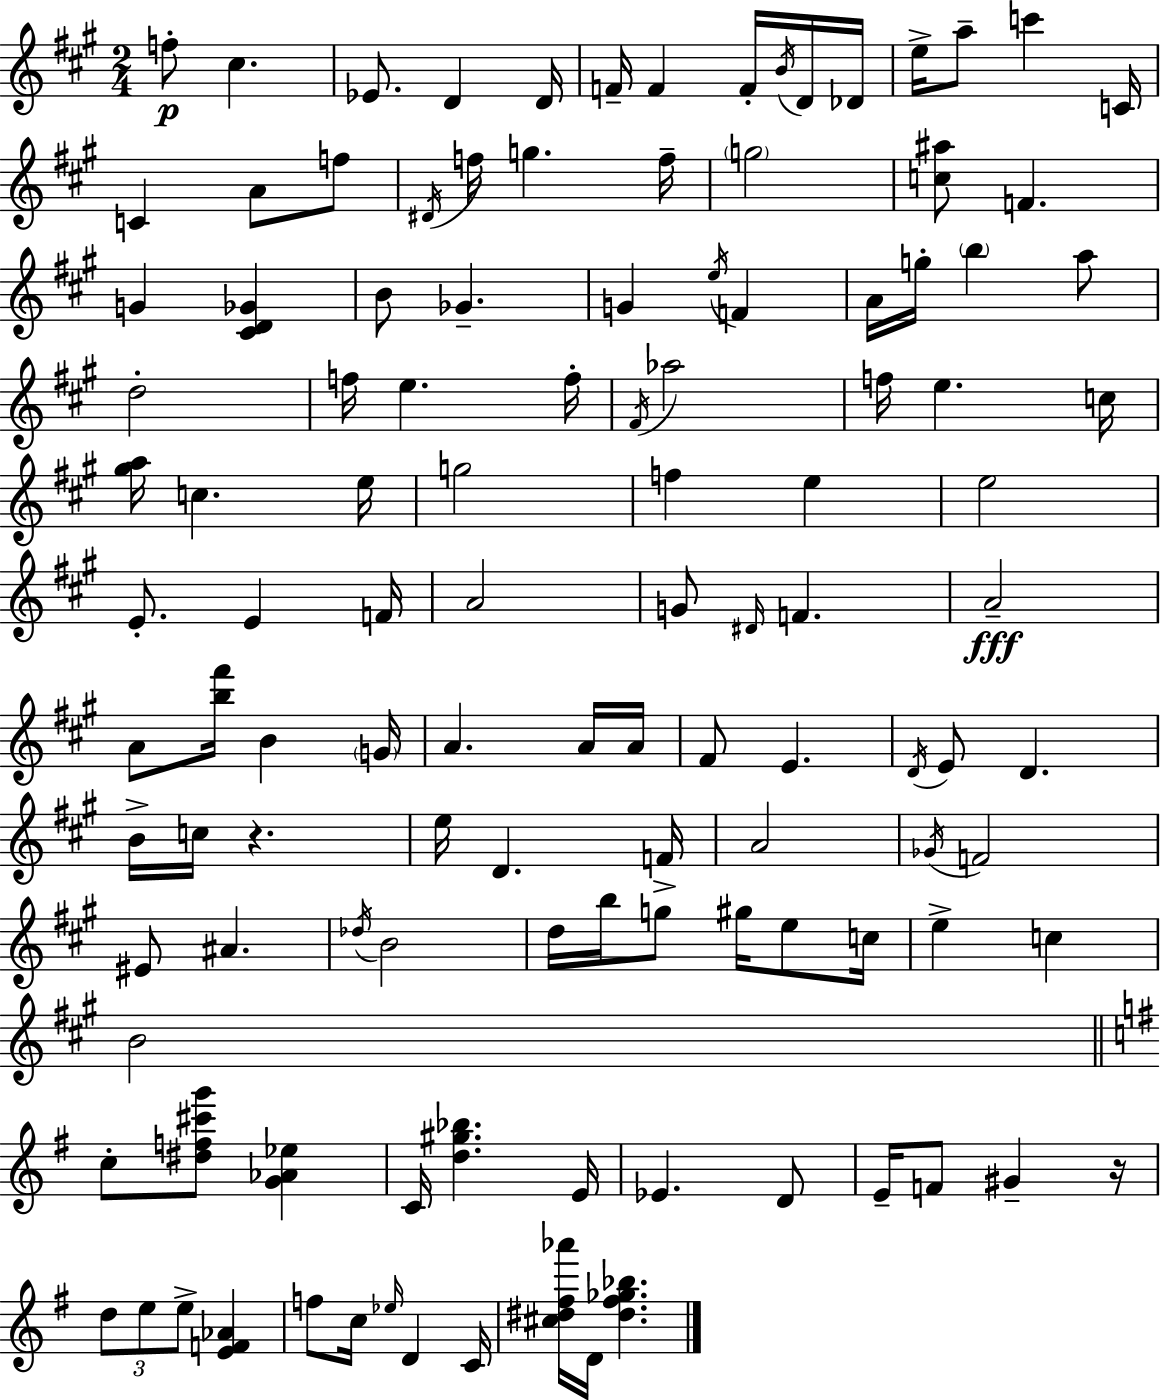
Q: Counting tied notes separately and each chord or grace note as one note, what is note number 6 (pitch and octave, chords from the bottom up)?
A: F4